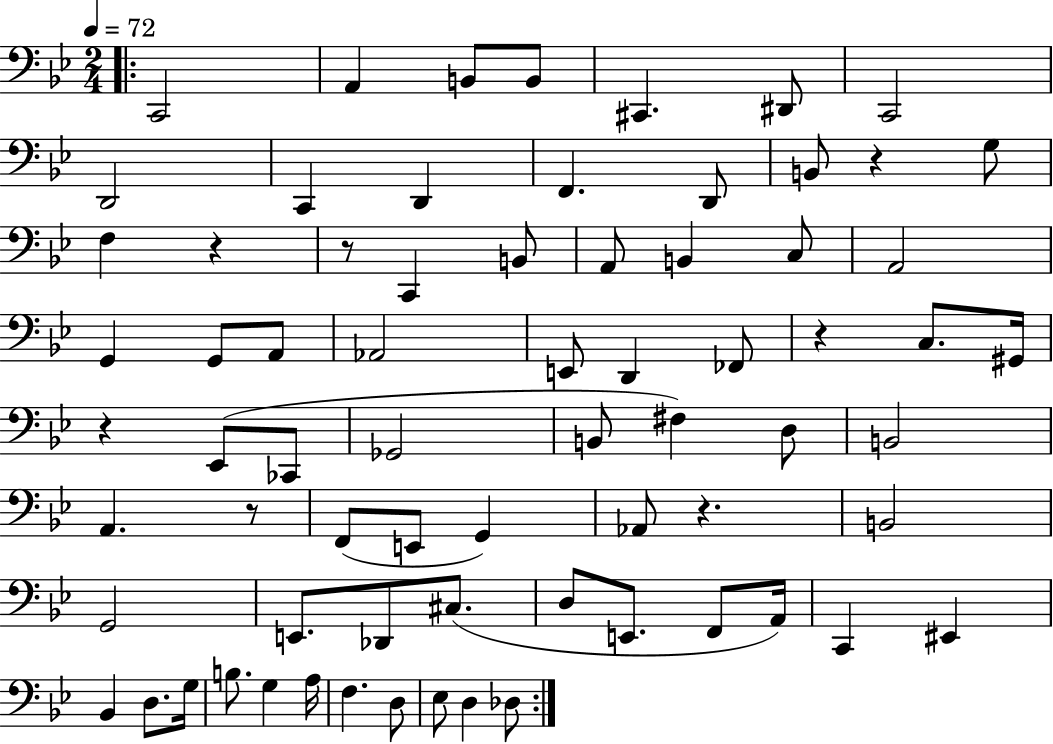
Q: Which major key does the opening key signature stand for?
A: Bb major